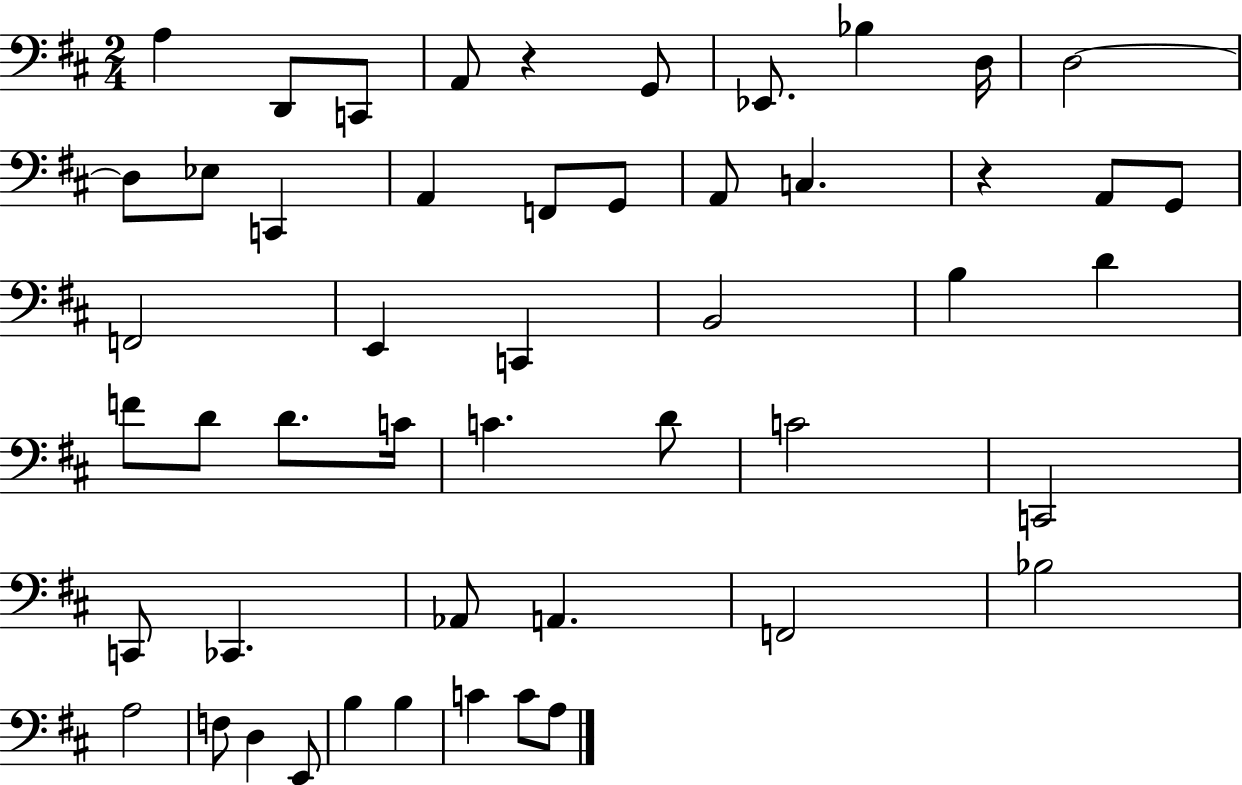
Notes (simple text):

A3/q D2/e C2/e A2/e R/q G2/e Eb2/e. Bb3/q D3/s D3/h D3/e Eb3/e C2/q A2/q F2/e G2/e A2/e C3/q. R/q A2/e G2/e F2/h E2/q C2/q B2/h B3/q D4/q F4/e D4/e D4/e. C4/s C4/q. D4/e C4/h C2/h C2/e Cb2/q. Ab2/e A2/q. F2/h Bb3/h A3/h F3/e D3/q E2/e B3/q B3/q C4/q C4/e A3/e